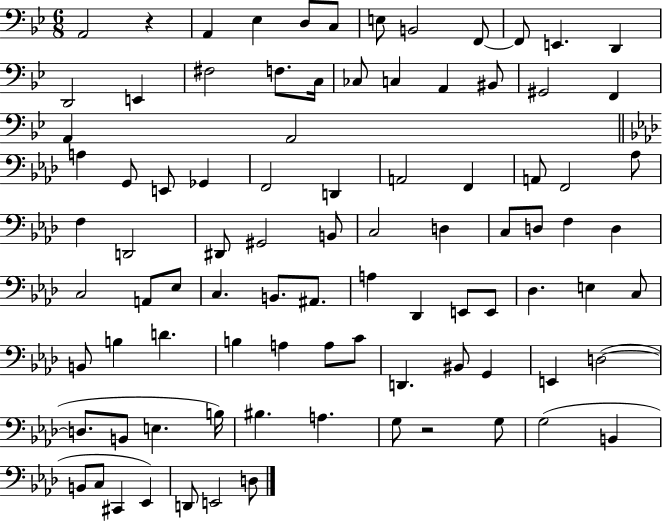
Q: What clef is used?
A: bass